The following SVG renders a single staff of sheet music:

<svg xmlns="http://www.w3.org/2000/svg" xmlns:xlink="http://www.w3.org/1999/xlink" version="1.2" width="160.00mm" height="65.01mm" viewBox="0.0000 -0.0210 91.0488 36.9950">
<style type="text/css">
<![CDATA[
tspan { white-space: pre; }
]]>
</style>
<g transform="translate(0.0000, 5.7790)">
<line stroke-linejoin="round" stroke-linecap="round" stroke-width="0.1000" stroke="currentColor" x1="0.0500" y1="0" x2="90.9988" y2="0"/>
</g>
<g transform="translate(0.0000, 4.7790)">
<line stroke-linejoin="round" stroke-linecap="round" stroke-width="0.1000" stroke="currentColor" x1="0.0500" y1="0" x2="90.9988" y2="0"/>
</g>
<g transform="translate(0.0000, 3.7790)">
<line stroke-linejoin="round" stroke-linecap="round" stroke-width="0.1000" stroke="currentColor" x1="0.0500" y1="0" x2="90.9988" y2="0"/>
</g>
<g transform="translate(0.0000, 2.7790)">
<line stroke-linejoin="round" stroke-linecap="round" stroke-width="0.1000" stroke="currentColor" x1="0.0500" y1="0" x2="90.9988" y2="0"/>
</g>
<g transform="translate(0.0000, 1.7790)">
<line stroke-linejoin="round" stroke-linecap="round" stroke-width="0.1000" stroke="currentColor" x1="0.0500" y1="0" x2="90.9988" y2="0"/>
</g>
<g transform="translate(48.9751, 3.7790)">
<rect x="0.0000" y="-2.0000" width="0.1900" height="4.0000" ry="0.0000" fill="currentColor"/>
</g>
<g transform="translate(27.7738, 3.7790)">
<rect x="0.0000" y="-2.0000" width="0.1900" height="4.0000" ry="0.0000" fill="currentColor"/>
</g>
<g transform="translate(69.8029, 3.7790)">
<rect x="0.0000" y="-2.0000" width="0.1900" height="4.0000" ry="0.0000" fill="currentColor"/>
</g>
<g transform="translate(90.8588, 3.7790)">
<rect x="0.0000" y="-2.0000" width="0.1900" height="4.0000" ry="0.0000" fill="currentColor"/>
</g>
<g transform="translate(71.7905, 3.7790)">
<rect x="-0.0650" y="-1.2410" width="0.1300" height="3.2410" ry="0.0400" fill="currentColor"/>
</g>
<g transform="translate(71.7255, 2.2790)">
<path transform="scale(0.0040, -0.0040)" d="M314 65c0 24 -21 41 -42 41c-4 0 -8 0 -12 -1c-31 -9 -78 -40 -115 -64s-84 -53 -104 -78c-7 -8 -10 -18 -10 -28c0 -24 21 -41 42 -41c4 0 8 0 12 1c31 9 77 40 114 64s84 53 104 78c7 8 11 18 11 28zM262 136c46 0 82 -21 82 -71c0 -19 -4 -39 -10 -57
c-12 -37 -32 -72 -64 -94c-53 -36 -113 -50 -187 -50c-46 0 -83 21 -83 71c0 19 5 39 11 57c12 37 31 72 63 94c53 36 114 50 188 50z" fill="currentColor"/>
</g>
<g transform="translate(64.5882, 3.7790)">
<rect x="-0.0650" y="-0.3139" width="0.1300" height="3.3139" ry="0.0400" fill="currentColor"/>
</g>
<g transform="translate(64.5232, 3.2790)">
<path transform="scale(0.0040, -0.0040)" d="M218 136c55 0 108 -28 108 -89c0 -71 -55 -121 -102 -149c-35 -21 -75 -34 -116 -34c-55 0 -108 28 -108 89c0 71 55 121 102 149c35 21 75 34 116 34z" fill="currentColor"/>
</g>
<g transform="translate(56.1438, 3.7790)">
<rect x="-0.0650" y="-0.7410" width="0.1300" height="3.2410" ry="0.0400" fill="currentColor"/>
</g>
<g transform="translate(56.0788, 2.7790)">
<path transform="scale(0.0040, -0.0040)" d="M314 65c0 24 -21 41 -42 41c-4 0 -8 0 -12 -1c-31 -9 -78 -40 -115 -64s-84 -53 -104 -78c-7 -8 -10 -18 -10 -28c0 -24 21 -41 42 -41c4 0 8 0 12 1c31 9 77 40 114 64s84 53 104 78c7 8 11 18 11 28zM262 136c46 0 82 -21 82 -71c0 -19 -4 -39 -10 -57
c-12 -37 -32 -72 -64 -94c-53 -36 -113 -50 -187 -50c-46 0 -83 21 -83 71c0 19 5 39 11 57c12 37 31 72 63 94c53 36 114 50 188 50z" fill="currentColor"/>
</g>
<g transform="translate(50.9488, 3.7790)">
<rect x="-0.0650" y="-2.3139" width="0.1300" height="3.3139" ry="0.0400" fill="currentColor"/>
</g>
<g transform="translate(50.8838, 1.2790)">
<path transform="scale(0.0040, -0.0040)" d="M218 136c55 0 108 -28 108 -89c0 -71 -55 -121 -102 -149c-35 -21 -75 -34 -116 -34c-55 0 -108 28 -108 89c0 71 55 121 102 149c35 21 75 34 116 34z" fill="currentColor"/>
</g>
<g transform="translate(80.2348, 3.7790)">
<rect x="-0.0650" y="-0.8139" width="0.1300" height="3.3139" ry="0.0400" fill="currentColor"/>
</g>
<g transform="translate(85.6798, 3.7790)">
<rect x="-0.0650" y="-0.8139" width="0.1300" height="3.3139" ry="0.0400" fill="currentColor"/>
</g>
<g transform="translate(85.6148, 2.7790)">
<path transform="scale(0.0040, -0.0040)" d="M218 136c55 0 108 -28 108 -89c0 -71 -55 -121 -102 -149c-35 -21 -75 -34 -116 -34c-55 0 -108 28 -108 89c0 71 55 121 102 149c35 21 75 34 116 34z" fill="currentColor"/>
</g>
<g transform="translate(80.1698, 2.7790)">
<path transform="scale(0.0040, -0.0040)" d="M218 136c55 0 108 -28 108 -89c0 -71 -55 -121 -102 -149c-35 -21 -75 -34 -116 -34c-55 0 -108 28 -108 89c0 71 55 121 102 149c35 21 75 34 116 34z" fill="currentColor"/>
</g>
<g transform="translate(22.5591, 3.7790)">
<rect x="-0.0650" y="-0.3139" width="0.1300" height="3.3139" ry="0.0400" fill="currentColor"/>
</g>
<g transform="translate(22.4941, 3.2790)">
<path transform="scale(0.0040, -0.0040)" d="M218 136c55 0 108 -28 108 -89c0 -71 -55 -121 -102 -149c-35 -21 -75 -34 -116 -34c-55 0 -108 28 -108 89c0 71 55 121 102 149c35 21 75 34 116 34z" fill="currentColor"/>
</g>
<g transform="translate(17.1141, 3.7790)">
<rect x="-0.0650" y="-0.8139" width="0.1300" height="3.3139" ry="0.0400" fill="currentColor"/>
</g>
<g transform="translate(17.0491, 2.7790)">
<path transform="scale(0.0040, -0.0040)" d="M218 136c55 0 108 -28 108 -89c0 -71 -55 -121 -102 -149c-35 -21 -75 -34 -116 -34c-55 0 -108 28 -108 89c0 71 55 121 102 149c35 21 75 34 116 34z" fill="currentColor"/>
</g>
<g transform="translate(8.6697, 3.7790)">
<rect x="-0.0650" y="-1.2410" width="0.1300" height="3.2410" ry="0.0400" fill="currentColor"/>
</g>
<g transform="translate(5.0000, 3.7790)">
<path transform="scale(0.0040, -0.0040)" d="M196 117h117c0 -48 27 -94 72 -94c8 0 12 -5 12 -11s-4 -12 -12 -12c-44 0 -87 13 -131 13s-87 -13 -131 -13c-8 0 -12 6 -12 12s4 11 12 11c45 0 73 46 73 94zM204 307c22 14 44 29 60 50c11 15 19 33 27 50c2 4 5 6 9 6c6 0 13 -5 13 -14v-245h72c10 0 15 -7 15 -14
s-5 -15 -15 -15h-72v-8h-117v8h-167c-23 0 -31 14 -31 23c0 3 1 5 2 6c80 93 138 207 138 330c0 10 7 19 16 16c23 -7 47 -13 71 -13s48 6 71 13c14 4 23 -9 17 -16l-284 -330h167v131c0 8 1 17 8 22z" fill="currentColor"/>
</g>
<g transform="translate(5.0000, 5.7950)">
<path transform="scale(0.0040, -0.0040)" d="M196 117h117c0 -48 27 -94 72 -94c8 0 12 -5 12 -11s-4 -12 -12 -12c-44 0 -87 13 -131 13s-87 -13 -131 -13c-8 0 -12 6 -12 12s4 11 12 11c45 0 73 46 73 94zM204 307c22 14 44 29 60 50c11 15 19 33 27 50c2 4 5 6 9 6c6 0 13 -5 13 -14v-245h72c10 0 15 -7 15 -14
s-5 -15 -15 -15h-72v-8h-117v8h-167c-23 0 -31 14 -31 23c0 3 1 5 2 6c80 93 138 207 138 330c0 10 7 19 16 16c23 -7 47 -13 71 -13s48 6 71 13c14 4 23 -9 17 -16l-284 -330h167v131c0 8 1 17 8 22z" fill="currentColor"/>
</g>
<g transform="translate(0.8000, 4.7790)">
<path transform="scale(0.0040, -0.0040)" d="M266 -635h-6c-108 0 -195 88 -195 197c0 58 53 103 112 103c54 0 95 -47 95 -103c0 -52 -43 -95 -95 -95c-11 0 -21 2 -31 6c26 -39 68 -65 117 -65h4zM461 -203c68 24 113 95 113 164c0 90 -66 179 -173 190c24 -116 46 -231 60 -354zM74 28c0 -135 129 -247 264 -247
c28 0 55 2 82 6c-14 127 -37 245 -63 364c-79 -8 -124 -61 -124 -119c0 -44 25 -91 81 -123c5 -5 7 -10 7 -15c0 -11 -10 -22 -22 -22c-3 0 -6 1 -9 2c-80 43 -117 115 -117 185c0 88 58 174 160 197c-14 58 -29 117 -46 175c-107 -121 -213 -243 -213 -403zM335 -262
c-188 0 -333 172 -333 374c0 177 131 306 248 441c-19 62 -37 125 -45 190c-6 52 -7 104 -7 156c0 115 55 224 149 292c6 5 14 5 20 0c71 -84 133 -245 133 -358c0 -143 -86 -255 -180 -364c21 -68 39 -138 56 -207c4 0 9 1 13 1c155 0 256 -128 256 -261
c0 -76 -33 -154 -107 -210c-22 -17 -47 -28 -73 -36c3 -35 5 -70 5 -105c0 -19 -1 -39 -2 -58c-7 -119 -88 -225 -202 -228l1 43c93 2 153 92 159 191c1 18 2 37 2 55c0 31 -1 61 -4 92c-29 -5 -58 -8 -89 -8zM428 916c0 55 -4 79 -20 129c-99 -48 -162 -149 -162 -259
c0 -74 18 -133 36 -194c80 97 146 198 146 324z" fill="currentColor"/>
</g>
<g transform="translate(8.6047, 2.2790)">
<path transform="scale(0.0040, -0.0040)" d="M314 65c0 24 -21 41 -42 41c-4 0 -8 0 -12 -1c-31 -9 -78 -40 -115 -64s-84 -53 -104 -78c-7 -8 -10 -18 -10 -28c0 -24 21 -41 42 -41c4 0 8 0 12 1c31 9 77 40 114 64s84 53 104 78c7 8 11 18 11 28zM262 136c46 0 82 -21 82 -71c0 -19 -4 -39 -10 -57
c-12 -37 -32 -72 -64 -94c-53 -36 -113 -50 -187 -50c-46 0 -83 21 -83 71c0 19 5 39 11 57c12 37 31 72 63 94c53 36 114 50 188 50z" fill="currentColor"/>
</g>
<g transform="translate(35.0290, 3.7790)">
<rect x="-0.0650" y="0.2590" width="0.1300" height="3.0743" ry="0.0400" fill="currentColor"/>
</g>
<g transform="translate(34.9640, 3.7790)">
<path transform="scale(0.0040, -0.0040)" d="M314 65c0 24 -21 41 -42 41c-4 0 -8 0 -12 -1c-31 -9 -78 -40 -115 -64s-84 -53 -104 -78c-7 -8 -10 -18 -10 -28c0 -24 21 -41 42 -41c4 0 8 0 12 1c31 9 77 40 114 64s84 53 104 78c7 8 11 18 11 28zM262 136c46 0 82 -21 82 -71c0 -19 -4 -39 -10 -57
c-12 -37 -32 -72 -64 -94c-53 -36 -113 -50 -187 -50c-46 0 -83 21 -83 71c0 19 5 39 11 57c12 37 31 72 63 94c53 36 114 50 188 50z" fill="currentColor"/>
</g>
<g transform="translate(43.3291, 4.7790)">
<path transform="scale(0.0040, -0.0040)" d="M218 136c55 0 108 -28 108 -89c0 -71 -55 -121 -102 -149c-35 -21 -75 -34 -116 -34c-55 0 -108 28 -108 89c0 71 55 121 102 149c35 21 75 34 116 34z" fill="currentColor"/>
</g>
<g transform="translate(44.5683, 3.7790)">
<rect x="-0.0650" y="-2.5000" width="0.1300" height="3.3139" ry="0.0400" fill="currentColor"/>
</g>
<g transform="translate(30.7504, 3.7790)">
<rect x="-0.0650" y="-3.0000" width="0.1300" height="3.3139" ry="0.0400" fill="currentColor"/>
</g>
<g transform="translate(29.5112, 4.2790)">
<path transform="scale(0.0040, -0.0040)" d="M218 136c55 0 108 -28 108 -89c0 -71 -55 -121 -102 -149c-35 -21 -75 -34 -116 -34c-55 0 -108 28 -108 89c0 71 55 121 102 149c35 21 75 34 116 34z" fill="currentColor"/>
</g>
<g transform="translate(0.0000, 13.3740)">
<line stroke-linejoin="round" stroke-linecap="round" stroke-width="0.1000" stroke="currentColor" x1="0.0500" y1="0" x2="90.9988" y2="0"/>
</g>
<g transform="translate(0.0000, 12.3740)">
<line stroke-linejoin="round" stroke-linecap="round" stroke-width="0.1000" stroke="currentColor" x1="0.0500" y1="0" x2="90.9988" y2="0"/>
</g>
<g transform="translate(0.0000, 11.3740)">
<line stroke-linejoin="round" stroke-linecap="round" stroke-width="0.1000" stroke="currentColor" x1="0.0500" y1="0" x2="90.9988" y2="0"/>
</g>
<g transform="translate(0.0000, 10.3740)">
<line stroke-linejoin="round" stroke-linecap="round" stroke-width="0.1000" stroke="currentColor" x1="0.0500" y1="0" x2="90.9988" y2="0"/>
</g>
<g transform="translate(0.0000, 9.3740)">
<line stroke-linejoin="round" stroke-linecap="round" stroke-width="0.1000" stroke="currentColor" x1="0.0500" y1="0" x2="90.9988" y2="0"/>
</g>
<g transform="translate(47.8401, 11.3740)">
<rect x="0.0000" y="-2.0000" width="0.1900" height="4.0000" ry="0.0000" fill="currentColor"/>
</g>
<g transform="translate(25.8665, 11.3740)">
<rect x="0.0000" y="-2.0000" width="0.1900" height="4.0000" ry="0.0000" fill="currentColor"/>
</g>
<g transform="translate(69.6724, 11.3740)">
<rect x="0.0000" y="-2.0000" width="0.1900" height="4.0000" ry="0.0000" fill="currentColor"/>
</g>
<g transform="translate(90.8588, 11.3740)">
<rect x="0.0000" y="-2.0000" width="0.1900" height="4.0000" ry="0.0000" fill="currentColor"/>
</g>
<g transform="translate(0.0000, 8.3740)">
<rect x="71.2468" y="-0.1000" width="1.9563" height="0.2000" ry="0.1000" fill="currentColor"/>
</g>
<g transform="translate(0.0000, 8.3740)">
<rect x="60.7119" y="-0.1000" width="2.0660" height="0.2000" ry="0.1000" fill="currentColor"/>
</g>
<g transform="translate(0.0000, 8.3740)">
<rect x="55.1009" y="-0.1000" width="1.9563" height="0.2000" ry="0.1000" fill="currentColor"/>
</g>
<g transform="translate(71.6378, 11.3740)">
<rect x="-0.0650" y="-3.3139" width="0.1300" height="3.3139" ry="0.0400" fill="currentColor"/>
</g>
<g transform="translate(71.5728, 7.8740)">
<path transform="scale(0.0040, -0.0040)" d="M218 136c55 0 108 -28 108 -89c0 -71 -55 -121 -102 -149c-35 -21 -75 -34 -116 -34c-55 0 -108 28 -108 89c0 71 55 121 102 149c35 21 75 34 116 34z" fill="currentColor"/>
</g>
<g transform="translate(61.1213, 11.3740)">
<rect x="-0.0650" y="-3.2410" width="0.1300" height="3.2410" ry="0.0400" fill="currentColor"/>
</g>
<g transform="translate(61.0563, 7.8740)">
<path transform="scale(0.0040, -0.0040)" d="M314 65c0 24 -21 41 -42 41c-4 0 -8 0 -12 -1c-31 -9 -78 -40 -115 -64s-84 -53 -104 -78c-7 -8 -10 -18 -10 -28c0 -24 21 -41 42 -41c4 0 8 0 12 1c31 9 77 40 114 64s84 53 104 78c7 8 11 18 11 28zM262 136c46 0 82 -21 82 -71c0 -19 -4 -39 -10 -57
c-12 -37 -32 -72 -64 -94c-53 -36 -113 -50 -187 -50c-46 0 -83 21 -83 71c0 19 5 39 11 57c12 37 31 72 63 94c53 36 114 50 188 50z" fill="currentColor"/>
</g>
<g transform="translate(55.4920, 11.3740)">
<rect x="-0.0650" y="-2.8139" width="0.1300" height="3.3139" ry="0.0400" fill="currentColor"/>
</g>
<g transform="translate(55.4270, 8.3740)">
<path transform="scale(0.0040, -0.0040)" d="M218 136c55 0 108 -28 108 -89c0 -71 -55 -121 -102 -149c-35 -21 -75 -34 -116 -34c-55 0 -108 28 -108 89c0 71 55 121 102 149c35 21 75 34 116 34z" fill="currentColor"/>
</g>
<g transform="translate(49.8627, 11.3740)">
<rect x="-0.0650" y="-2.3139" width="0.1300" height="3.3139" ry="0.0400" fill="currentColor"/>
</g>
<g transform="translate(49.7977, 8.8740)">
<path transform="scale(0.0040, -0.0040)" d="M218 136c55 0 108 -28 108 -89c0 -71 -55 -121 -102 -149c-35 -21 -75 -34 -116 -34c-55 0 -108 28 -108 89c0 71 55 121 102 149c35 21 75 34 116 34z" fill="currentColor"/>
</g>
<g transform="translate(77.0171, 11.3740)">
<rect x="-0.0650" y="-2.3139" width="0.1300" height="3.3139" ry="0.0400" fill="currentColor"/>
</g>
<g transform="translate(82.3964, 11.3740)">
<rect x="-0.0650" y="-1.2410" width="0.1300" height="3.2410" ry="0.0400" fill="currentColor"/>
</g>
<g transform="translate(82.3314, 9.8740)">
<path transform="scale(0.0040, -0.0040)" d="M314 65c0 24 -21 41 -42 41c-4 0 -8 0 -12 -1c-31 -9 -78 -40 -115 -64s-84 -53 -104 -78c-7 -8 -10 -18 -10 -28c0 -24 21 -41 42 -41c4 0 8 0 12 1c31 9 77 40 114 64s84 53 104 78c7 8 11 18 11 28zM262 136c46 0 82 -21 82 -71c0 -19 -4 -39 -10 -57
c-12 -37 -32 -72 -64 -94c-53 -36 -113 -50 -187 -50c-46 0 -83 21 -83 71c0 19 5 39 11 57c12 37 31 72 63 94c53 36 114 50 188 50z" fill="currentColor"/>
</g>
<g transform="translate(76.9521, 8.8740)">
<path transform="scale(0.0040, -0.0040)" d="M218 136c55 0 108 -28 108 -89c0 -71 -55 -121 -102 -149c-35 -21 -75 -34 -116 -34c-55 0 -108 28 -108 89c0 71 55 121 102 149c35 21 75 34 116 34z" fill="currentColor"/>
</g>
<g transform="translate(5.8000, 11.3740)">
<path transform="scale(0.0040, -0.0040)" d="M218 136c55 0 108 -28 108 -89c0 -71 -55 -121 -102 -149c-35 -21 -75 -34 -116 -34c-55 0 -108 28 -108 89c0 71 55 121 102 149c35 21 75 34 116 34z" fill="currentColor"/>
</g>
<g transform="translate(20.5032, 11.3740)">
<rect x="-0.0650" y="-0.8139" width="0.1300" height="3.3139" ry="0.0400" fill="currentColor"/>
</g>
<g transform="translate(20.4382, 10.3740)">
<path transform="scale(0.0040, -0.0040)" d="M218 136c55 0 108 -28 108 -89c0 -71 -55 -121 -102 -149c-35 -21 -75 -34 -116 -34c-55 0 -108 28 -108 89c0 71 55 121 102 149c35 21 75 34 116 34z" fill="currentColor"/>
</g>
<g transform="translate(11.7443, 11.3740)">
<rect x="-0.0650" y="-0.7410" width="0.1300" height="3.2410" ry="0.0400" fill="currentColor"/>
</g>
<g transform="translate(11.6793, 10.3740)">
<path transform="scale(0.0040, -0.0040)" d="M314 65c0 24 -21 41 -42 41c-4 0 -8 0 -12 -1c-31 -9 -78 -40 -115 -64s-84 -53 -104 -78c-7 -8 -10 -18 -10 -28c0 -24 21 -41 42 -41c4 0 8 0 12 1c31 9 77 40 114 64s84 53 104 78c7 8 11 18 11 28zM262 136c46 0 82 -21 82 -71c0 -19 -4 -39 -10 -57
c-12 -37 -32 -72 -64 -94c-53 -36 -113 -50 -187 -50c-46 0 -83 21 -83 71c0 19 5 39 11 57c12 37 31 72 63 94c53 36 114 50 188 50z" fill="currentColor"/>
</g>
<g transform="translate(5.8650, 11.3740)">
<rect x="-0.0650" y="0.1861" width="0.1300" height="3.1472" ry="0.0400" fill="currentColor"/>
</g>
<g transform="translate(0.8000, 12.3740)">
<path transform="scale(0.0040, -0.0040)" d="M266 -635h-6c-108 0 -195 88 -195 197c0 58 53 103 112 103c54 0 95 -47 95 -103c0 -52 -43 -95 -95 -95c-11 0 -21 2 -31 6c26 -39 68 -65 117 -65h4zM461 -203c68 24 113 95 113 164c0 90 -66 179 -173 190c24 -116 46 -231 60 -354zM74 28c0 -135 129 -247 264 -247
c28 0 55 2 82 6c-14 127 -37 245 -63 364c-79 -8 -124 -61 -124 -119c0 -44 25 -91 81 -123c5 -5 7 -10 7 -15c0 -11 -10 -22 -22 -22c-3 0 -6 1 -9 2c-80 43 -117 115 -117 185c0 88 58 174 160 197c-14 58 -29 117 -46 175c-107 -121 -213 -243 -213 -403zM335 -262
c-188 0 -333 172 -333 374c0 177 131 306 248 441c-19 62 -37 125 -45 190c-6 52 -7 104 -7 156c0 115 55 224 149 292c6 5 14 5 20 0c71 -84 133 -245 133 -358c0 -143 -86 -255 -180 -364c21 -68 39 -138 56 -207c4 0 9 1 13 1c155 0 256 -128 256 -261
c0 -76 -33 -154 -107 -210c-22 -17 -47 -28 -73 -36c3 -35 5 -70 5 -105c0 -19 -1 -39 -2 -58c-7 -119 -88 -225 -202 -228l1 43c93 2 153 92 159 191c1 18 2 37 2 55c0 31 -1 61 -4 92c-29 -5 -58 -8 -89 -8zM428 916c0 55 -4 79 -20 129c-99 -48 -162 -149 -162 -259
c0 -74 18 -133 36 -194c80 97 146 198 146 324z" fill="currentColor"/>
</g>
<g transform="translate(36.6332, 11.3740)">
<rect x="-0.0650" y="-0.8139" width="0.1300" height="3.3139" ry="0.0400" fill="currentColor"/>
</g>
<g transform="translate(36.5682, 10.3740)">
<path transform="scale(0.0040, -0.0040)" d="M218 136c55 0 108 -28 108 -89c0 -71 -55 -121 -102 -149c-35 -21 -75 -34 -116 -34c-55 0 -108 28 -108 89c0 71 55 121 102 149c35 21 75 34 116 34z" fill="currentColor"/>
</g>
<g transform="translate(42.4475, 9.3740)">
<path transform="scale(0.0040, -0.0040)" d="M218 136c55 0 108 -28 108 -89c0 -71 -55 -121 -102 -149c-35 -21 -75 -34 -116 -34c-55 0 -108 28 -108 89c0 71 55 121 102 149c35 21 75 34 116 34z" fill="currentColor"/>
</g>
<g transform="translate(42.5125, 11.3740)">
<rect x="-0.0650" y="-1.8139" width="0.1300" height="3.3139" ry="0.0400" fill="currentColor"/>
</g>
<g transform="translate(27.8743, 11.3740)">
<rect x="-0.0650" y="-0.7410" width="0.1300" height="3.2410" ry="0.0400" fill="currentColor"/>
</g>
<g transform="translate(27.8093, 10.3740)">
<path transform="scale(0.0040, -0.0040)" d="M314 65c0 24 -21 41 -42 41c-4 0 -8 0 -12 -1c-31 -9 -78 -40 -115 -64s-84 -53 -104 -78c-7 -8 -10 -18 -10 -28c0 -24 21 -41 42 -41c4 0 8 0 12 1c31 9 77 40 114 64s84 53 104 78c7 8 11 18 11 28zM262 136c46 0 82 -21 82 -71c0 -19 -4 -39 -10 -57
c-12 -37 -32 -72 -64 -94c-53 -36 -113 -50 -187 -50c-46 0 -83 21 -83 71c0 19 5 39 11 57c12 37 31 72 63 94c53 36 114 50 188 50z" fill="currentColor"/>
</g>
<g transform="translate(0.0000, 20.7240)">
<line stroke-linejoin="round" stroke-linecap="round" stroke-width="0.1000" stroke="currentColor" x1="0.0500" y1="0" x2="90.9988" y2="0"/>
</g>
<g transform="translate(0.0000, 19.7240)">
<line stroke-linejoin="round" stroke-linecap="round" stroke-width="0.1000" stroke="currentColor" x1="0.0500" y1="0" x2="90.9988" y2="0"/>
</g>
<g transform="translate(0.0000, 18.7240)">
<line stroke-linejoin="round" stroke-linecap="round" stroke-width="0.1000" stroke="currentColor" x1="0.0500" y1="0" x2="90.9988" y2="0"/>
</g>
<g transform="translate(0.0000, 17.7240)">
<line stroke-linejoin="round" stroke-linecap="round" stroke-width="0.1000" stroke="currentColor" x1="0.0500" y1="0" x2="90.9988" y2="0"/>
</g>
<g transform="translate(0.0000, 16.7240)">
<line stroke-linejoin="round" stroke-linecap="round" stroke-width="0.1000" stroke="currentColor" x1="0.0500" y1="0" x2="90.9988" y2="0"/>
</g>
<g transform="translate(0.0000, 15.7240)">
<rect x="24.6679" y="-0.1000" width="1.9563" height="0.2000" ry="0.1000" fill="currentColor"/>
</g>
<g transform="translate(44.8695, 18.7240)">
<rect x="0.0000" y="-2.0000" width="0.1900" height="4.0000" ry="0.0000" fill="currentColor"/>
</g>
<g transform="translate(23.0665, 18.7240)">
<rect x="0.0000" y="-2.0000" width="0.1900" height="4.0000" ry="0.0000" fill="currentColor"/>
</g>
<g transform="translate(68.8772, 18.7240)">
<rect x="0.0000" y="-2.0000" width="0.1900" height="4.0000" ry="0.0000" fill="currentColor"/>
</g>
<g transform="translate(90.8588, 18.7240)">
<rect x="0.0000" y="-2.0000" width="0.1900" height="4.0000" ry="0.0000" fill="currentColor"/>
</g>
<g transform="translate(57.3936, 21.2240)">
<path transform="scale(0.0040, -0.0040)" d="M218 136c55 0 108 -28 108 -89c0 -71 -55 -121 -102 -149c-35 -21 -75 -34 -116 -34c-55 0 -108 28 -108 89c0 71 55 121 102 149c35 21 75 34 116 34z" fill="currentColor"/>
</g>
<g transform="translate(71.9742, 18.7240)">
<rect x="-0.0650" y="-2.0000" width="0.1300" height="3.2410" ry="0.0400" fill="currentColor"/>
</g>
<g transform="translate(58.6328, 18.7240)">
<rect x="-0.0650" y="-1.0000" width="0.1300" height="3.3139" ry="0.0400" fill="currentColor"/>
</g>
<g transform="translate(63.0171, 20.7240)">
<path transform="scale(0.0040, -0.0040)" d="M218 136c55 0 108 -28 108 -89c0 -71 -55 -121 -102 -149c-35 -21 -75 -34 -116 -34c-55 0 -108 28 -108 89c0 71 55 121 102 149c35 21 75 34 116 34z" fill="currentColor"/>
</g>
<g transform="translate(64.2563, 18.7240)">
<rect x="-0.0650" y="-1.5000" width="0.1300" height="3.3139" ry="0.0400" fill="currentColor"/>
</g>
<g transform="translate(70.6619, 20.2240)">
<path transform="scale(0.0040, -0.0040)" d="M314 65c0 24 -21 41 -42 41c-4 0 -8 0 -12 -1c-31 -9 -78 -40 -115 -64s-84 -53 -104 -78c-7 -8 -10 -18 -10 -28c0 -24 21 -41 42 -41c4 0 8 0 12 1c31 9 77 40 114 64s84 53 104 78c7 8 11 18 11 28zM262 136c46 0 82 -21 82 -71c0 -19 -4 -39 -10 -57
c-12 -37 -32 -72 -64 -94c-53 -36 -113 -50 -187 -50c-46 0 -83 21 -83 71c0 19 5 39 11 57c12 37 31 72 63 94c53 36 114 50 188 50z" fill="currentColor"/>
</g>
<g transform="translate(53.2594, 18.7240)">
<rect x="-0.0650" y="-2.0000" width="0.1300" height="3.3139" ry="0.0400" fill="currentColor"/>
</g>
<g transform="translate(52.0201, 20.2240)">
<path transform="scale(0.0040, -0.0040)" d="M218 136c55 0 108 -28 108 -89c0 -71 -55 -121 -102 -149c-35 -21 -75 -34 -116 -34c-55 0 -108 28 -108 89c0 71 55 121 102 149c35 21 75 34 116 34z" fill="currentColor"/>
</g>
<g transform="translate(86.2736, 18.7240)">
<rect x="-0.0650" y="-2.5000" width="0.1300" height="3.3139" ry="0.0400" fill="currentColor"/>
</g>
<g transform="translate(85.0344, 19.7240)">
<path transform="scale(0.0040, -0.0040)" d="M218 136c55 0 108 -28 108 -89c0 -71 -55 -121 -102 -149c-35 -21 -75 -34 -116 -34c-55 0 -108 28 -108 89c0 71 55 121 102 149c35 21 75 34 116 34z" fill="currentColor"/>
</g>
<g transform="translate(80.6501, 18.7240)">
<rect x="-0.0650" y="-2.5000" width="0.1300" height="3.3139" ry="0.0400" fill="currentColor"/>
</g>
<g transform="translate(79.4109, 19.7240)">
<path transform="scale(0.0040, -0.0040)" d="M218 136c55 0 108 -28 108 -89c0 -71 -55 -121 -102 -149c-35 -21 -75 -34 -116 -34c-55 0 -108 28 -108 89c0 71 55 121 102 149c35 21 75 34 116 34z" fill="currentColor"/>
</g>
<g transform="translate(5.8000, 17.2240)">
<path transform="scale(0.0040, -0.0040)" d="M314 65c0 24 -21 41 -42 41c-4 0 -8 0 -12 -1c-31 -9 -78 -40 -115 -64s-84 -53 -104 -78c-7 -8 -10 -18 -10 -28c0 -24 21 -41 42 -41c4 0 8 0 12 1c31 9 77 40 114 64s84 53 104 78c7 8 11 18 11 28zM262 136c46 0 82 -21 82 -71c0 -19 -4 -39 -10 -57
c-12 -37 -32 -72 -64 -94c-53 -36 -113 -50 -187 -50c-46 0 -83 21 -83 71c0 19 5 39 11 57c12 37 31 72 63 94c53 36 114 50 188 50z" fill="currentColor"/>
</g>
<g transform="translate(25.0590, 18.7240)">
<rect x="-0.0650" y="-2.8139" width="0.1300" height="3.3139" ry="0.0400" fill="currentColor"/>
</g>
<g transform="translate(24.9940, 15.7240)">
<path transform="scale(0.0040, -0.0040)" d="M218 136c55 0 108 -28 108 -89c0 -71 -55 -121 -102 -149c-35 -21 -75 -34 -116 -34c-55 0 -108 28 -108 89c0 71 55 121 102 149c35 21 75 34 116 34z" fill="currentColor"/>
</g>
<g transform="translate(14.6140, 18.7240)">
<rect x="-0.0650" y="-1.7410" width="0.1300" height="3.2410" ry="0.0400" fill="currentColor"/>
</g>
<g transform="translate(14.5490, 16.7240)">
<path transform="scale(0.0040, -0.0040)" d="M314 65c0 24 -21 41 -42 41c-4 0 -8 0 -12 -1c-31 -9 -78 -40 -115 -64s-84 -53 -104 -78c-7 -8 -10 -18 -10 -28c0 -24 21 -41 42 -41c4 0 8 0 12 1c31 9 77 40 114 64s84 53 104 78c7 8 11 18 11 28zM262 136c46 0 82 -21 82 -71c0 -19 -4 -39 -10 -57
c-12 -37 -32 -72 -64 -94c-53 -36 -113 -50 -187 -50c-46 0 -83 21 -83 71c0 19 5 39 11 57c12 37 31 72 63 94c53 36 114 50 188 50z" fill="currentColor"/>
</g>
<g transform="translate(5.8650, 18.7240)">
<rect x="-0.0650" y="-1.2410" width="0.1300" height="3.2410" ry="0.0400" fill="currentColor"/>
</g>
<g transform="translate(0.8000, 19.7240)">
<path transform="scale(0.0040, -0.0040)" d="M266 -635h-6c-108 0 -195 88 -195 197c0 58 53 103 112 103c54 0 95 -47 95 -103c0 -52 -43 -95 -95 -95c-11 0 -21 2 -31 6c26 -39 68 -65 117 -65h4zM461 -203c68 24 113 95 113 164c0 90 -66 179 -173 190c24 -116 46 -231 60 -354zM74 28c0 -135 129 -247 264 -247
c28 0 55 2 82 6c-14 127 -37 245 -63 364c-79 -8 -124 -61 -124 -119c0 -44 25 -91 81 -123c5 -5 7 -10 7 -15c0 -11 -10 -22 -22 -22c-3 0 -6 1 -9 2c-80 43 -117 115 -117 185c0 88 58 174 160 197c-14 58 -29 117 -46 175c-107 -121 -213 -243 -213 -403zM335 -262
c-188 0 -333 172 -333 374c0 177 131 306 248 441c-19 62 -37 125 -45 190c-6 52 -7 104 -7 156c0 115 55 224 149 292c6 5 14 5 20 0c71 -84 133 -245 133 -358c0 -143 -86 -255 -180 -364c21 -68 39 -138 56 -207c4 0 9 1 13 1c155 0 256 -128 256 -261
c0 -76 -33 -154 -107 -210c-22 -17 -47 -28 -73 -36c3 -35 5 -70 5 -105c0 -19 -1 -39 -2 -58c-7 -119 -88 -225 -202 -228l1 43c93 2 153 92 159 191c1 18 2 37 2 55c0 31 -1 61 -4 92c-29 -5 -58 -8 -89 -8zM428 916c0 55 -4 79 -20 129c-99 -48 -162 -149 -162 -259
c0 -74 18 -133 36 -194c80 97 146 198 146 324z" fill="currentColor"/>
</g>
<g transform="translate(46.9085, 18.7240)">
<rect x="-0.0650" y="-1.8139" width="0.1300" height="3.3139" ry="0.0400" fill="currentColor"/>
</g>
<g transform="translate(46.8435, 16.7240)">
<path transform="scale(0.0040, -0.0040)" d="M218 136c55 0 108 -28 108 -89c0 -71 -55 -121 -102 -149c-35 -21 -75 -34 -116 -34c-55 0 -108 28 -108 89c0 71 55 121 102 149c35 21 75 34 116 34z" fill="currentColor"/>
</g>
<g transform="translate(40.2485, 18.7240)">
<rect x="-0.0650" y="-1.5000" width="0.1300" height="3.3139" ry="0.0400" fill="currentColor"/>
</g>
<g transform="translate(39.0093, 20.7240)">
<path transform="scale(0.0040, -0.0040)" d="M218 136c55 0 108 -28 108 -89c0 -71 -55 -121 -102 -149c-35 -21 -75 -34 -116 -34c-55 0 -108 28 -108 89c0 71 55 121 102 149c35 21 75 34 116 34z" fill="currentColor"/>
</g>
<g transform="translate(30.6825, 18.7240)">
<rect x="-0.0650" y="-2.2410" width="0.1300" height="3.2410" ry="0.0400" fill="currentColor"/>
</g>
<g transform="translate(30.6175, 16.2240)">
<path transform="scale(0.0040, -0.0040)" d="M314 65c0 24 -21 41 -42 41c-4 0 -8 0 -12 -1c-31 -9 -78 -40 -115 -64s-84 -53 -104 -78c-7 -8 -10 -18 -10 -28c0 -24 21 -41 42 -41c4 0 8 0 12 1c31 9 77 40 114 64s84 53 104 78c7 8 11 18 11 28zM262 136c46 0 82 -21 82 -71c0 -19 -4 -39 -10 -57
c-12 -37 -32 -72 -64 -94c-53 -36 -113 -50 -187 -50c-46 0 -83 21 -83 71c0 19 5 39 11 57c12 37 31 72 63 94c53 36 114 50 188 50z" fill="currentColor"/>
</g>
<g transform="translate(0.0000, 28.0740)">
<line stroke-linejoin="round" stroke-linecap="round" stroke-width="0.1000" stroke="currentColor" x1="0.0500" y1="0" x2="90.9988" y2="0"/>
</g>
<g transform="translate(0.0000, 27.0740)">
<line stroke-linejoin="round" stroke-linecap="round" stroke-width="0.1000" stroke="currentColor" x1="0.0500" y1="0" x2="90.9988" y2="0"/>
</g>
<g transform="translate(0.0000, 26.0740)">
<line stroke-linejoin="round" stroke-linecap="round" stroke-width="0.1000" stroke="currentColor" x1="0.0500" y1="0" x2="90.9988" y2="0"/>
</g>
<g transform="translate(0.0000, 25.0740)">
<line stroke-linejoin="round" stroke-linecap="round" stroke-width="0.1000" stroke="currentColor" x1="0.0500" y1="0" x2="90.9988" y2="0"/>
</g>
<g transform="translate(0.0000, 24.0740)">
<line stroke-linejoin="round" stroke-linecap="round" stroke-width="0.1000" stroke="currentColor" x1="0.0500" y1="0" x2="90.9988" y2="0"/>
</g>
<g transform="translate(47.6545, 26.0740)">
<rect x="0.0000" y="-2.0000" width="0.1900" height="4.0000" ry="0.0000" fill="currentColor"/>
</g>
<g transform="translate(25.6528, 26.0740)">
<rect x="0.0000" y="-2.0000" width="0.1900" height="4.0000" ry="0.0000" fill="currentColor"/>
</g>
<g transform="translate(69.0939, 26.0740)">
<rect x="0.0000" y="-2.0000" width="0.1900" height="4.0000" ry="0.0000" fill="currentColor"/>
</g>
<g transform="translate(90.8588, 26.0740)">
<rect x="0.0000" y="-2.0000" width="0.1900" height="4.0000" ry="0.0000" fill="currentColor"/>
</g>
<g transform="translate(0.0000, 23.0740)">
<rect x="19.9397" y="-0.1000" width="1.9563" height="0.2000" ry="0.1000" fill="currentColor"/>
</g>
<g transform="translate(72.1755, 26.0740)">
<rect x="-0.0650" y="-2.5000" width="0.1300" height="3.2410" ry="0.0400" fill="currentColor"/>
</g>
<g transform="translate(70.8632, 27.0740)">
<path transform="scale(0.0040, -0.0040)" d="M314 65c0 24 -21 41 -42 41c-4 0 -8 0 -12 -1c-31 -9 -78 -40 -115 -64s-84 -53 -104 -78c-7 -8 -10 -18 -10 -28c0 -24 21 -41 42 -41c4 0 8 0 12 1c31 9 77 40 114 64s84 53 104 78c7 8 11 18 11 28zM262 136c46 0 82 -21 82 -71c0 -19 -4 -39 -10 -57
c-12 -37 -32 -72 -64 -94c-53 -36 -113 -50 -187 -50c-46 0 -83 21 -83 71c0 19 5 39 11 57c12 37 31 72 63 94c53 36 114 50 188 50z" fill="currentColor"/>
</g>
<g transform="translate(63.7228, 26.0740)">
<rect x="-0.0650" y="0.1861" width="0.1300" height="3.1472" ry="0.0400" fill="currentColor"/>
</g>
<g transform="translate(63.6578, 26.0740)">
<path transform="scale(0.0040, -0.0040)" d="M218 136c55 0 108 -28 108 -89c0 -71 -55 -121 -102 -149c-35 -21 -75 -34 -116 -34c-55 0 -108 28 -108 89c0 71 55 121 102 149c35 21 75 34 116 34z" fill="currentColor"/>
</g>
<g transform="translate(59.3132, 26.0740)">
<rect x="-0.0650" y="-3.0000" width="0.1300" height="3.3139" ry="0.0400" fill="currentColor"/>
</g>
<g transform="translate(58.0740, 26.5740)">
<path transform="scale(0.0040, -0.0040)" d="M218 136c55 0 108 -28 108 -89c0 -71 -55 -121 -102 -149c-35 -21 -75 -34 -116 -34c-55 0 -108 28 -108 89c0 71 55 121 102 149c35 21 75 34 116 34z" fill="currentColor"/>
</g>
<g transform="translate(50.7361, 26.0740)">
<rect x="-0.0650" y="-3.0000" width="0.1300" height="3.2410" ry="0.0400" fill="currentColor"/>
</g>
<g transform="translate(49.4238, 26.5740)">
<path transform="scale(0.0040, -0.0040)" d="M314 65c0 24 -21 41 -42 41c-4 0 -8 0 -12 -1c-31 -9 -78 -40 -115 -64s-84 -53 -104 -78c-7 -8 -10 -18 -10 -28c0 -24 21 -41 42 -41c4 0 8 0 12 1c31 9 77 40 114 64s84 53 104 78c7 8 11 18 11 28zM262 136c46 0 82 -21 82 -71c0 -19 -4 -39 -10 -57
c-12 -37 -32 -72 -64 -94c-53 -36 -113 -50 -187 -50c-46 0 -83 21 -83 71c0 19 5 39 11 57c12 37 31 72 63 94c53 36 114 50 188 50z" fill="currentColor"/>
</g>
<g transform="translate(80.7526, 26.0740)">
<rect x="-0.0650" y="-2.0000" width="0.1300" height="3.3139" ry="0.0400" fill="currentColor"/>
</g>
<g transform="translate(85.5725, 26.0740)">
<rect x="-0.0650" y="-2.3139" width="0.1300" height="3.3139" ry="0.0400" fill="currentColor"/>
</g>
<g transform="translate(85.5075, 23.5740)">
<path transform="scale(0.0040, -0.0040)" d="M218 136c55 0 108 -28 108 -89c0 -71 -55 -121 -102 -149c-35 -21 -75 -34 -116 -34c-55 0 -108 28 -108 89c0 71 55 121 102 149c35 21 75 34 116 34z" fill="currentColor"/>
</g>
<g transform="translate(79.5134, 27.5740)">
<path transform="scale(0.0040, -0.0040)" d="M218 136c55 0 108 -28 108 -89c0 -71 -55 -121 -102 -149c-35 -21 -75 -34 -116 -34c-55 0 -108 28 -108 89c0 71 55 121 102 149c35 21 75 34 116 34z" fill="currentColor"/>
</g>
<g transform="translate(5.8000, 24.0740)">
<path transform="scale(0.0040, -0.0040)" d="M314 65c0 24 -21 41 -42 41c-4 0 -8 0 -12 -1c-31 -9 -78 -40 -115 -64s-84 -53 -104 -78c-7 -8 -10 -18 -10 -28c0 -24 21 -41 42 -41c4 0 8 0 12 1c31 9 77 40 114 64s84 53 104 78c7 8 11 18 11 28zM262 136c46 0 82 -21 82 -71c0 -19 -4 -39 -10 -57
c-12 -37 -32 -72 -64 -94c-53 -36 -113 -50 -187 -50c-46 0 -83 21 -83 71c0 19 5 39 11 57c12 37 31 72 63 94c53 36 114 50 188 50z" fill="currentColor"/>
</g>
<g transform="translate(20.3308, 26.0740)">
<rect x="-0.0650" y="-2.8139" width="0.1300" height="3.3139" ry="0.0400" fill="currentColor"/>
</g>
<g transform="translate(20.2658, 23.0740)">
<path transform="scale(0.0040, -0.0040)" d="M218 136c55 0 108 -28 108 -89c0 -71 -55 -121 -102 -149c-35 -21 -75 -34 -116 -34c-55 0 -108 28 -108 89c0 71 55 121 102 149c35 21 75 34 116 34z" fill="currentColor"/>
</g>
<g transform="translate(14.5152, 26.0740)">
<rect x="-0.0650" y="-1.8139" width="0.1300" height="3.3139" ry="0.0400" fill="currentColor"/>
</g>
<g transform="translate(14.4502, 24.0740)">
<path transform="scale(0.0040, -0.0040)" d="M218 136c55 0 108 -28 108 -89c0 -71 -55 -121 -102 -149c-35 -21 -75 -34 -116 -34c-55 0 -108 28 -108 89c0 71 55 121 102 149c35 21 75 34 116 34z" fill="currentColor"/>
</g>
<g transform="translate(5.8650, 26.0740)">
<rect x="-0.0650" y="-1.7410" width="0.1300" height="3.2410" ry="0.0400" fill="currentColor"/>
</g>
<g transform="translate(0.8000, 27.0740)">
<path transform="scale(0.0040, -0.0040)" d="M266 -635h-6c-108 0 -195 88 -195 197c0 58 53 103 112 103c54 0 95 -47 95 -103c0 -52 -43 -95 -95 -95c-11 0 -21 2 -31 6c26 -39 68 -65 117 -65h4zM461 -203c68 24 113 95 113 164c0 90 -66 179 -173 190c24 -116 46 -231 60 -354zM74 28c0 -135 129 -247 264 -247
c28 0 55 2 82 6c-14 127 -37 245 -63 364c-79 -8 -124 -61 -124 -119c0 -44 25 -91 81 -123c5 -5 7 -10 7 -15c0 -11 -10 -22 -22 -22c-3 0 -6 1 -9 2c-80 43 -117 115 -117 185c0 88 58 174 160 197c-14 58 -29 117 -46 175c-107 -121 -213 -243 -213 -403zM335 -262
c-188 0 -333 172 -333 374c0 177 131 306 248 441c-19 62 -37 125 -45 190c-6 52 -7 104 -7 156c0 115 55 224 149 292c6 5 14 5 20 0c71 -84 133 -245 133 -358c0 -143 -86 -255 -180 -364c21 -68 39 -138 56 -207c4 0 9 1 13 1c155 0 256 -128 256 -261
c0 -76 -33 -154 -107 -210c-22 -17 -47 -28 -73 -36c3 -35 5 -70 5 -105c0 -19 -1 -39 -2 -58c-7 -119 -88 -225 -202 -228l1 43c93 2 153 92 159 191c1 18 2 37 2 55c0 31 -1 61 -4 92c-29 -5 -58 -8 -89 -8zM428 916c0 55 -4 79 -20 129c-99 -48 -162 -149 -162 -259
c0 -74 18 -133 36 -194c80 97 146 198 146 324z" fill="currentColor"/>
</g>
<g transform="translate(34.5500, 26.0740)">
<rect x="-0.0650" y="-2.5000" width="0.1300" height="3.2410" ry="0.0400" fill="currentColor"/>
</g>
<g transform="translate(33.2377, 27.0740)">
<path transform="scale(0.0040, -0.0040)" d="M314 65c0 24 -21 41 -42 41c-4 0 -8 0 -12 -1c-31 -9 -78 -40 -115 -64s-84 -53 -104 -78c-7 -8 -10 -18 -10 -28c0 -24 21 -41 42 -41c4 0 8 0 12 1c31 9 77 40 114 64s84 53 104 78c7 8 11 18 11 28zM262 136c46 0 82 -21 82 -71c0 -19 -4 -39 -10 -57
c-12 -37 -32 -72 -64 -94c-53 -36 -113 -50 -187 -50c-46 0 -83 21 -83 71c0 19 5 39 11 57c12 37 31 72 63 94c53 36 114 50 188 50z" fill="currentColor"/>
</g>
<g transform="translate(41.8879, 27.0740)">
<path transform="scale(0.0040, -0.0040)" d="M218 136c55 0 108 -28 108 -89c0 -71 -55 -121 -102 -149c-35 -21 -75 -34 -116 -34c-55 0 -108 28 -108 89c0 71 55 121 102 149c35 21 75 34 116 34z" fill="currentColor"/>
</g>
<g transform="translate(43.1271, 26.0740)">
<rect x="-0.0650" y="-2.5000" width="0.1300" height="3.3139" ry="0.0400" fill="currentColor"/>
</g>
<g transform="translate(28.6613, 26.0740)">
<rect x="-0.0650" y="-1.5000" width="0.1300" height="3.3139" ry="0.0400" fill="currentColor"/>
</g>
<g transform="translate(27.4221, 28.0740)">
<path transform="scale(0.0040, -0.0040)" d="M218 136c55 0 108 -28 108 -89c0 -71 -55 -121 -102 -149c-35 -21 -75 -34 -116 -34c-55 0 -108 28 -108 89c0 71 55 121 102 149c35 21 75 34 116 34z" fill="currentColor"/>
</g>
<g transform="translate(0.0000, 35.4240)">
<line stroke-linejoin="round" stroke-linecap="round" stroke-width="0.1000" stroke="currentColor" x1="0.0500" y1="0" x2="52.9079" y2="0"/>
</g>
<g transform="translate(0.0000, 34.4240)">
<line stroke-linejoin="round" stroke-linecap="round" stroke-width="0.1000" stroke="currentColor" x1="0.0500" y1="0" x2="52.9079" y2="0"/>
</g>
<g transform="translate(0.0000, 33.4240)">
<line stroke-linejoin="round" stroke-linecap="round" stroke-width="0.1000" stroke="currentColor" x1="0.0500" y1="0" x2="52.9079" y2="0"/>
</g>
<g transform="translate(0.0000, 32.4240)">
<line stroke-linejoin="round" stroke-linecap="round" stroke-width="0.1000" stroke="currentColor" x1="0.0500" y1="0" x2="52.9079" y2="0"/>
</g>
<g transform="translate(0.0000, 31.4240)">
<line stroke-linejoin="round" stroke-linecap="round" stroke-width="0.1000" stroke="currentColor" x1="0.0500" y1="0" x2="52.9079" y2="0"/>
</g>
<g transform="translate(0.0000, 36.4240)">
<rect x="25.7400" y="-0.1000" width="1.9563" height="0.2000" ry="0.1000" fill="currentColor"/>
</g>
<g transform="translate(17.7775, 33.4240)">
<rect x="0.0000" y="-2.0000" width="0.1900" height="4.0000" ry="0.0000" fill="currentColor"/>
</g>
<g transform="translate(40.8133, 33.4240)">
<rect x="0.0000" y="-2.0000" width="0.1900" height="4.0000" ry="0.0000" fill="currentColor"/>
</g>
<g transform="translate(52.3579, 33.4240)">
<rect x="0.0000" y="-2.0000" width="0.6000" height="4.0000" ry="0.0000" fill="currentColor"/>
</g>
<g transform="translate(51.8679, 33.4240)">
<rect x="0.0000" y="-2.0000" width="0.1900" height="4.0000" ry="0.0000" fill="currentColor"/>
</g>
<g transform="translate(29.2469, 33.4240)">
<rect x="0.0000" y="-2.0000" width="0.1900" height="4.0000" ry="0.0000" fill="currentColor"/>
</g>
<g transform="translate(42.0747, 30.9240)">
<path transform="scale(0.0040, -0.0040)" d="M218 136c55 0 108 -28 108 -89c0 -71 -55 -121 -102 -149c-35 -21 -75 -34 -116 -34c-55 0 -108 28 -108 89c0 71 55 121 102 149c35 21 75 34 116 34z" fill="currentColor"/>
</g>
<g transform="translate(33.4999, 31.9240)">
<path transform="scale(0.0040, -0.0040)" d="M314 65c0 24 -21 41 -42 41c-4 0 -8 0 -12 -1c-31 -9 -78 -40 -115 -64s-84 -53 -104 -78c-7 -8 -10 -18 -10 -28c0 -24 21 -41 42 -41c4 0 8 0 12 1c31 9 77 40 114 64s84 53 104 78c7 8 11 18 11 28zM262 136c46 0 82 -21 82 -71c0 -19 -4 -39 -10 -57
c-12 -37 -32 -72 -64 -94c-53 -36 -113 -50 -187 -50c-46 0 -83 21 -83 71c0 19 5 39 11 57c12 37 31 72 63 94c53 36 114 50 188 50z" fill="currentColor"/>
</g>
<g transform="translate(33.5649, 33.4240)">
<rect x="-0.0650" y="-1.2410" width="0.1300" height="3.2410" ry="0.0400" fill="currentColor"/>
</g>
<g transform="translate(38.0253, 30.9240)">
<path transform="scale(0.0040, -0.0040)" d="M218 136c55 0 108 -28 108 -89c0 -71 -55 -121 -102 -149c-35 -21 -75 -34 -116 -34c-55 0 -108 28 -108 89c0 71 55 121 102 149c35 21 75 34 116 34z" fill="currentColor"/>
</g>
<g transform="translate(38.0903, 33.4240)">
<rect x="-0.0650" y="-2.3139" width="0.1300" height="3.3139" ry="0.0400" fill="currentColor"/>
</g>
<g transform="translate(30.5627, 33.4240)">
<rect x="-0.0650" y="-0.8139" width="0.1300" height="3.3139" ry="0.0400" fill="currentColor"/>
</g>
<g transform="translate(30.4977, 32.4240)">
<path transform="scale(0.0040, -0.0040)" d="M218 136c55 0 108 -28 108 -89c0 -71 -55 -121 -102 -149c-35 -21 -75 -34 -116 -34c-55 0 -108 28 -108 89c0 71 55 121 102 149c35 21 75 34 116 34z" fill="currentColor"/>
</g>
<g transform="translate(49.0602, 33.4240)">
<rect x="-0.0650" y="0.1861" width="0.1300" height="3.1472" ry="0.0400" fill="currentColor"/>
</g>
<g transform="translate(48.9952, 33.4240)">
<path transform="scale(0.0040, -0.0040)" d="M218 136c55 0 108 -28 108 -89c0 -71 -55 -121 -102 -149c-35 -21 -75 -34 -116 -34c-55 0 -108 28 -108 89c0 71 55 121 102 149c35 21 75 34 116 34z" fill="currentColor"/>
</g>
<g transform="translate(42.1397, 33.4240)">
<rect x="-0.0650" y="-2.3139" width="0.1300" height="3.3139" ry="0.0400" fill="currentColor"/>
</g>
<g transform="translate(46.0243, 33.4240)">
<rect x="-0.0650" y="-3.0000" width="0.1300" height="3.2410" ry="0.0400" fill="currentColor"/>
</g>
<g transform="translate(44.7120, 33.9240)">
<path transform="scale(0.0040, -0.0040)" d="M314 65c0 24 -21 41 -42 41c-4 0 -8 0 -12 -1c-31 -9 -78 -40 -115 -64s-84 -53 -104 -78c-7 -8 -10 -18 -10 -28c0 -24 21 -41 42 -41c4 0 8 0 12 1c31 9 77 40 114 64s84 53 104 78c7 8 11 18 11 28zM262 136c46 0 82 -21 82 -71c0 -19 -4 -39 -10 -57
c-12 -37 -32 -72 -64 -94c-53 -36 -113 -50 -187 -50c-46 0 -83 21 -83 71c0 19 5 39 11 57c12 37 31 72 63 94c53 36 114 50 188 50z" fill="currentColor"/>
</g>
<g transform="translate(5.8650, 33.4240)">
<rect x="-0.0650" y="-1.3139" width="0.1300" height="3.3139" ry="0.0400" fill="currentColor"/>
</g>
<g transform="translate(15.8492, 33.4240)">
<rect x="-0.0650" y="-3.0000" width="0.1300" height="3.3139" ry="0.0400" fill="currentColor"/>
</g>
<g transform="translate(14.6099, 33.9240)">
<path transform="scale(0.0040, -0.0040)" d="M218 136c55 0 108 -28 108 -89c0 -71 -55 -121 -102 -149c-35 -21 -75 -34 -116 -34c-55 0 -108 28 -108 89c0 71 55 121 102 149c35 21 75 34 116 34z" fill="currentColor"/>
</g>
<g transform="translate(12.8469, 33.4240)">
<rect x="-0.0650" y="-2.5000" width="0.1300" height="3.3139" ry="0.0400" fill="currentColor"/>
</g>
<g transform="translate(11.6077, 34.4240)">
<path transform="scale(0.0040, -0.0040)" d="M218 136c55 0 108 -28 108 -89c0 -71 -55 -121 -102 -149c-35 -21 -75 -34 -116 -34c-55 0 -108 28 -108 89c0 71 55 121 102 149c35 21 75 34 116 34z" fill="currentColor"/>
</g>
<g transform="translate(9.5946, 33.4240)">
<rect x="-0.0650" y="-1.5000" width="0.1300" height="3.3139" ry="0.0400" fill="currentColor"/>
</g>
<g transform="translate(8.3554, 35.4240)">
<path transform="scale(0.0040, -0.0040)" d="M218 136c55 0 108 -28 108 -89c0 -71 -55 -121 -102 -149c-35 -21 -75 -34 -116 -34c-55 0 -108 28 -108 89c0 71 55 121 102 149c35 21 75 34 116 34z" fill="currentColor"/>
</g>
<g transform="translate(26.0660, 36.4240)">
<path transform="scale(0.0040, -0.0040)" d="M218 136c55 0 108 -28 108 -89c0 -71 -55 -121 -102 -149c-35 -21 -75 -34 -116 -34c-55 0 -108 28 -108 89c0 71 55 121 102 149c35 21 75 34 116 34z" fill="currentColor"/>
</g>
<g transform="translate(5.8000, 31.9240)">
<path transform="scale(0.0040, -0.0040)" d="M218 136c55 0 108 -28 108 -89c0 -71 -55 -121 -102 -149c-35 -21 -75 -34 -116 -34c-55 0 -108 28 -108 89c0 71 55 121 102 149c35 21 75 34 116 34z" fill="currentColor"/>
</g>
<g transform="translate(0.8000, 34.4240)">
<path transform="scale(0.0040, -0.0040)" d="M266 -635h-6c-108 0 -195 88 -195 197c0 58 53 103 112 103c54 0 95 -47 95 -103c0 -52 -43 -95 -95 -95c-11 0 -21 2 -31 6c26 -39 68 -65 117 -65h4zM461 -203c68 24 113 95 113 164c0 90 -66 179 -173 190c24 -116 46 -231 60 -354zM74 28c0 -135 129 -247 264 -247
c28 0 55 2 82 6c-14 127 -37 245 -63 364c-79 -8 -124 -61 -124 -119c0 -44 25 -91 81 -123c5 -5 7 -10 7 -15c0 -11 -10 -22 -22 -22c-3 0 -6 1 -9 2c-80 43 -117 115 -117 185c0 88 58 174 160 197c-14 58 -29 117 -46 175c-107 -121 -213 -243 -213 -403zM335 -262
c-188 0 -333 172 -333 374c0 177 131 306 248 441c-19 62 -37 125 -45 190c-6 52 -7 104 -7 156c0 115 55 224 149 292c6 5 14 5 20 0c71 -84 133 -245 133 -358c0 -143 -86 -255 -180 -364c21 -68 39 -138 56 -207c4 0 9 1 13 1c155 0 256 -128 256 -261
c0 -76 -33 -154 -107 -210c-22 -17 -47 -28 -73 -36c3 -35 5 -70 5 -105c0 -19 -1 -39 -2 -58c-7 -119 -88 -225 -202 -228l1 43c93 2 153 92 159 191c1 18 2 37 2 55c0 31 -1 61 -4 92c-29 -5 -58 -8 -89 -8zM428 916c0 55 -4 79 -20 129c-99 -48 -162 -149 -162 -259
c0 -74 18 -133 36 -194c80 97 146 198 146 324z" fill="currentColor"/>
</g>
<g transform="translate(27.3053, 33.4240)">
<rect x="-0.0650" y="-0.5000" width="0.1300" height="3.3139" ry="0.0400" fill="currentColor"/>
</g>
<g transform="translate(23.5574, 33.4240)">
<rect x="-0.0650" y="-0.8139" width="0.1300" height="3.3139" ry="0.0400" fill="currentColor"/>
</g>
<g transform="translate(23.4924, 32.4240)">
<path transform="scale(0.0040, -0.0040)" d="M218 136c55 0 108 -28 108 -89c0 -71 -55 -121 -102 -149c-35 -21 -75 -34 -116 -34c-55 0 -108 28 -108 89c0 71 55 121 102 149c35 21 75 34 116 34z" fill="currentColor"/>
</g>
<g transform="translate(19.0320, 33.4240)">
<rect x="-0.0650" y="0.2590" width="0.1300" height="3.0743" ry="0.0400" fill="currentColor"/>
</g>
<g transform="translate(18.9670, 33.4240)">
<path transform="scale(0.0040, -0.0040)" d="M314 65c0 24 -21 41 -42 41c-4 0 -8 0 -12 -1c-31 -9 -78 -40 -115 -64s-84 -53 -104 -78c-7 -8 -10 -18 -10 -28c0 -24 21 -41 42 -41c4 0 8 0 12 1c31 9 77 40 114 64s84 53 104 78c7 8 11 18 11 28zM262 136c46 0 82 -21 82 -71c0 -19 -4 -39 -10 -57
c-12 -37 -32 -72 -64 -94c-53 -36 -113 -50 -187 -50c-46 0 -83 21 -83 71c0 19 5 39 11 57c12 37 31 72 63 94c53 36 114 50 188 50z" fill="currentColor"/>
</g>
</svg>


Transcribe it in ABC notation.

X:1
T:
M:4/4
L:1/8
K:C
e4 d2 c2 | A2 B4 G2 | g2 d4 c2 | e4 d2 d2 |
B2 d4 d2 | d4 d2 f2 | g2 a2 b4 | b2 g2 e4 |
e4 f4 | a2 g4 E2 | f2 F2 D2 E2 | F4 G2 G2 |
f4 f2 a2 | E2 G4 G2 | A4 A2 B2 | G4 F2 g2 |
e2 E2 G2 A2 | B4 d2 C2 | d2 e4 g2 | g2 A4 B2 |]